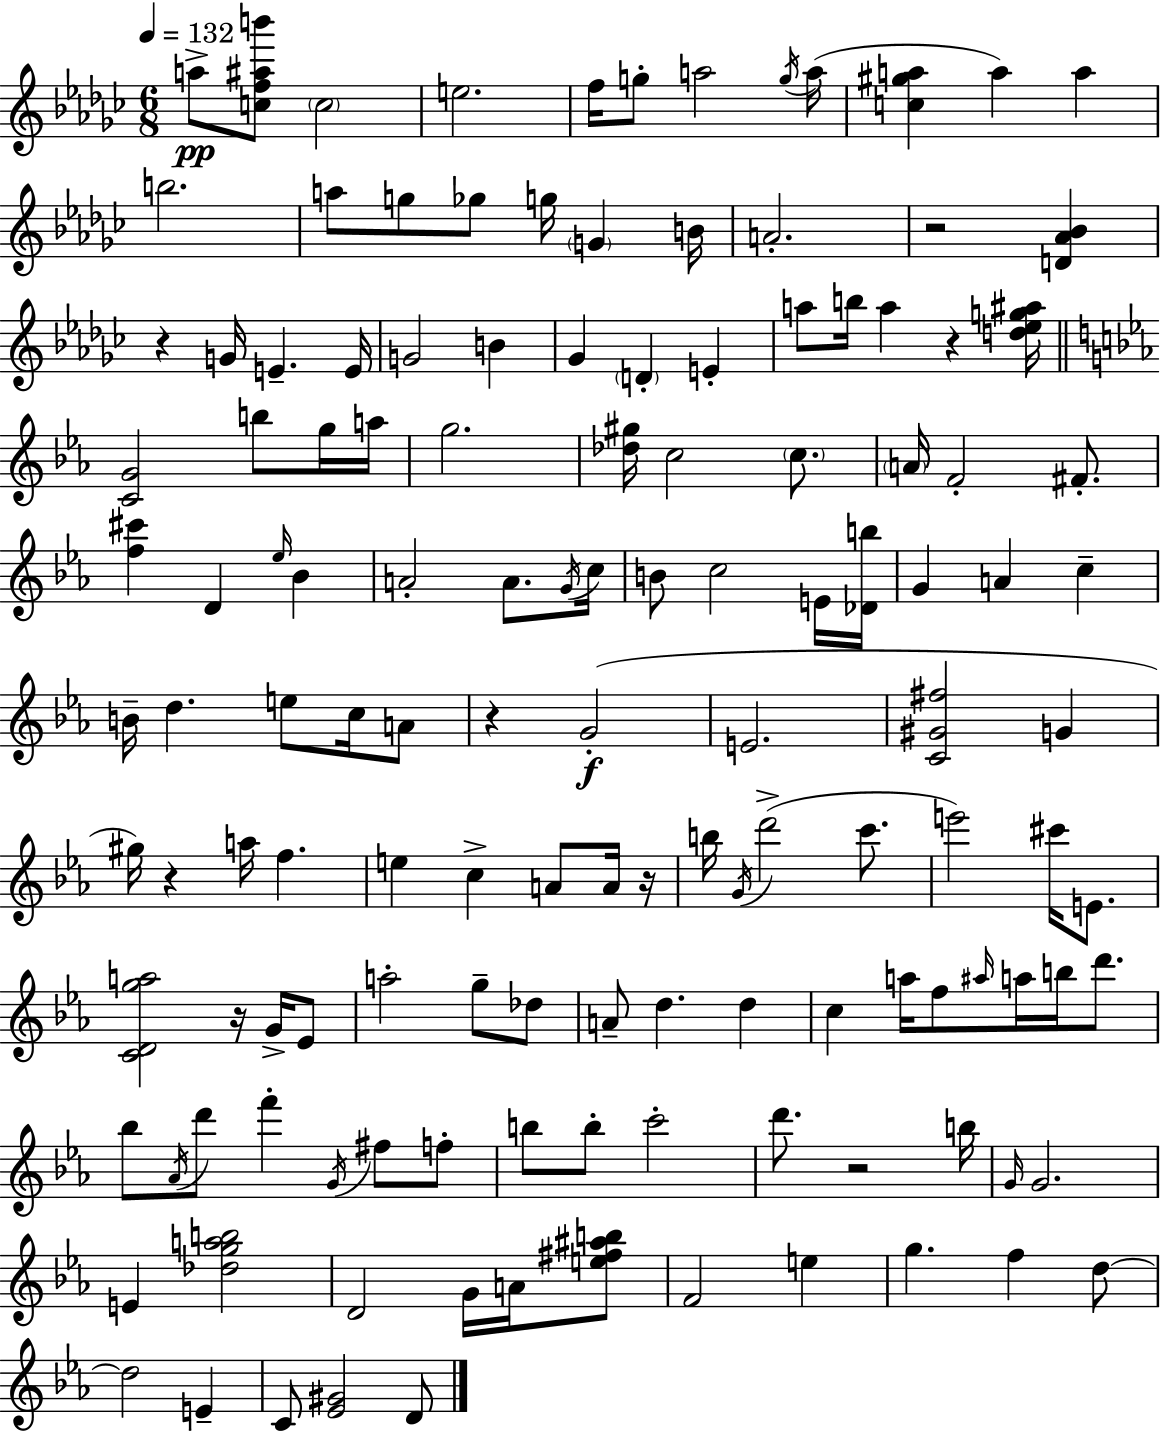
{
  \clef treble
  \numericTimeSignature
  \time 6/8
  \key ees \minor
  \tempo 4 = 132
  a''8->\pp <c'' f'' ais'' b'''>8 \parenthesize c''2 | e''2. | f''16 g''8-. a''2 \acciaccatura { g''16 }( a''16 | <c'' gis'' a''>4 a''4) a''4 | \break b''2. | a''8 g''8 ges''8 g''16 \parenthesize g'4 b'16 | a'2.-. | r2 <d' aes' bes'>4 | \break r4 g'16 e'4.-- e'16 | g'2 b'4 | ges'4 \parenthesize d'4-. e'4-. | a''8 b''16 a''4 r4 <d'' ees'' g'' ais''>16 | \break \bar "||" \break \key c \minor <c' g'>2 b''8 g''16 a''16 | g''2. | <des'' gis''>16 c''2 \parenthesize c''8. | \parenthesize a'16 f'2-. fis'8.-. | \break <f'' cis'''>4 d'4 \grace { ees''16 } bes'4 | a'2-. a'8. \acciaccatura { g'16 } c''16 | b'8 c''2 e'16 <des' b''>16 | g'4 a'4 c''4-- | \break b'16-- d''4. e''8 c''16 a'8 | r4 g'2-.(\f | e'2. | <c' gis' fis''>2 g'4 | \break gis''16) r4 a''16 f''4. | e''4 c''4-> a'8 a'16 r16 | b''16 \acciaccatura { g'16 }( d'''2-> c'''8. | e'''2) cis'''16 e'8. | \break <c' d' g'' a''>2 r16 g'16-> ees'8 | a''2-. g''8-- des''8 | a'8-- d''4. d''4 | c''4 a''16 f''8 \grace { ais''16 } a''16 b''16 d'''8. | \break bes''8 \acciaccatura { aes'16 } d'''8 f'''4-. \acciaccatura { g'16 } fis''8 f''8-. | b''8 b''8-. c'''2-. | d'''8. r2 b''16 | \grace { g'16 } g'2. | \break e'4 <des'' g'' a'' b''>2 | d'2 g'16 a'16 <e'' fis'' ais'' b''>8 | f'2 e''4 | g''4. f''4 d''8~ | \break d''2 e'4-- | c'8 <ees' gis'>2 d'8 | \bar "|."
}